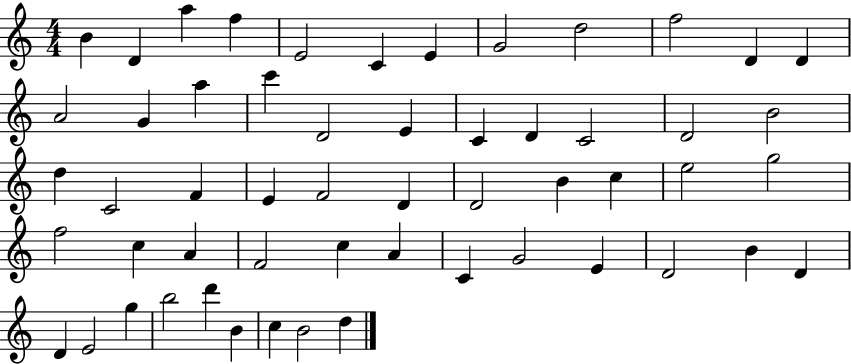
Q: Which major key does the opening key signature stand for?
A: C major